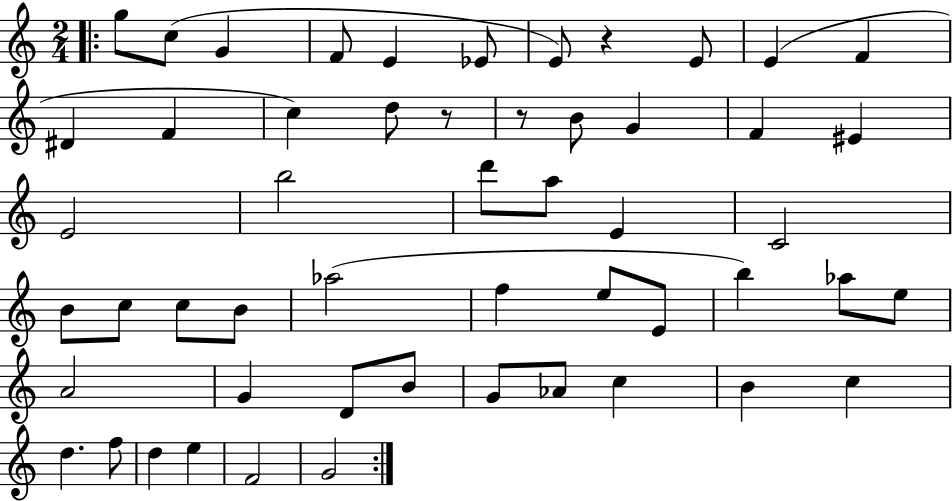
G5/e C5/e G4/q F4/e E4/q Eb4/e E4/e R/q E4/e E4/q F4/q D#4/q F4/q C5/q D5/e R/e R/e B4/e G4/q F4/q E#4/q E4/h B5/h D6/e A5/e E4/q C4/h B4/e C5/e C5/e B4/e Ab5/h F5/q E5/e E4/e B5/q Ab5/e E5/e A4/h G4/q D4/e B4/e G4/e Ab4/e C5/q B4/q C5/q D5/q. F5/e D5/q E5/q F4/h G4/h